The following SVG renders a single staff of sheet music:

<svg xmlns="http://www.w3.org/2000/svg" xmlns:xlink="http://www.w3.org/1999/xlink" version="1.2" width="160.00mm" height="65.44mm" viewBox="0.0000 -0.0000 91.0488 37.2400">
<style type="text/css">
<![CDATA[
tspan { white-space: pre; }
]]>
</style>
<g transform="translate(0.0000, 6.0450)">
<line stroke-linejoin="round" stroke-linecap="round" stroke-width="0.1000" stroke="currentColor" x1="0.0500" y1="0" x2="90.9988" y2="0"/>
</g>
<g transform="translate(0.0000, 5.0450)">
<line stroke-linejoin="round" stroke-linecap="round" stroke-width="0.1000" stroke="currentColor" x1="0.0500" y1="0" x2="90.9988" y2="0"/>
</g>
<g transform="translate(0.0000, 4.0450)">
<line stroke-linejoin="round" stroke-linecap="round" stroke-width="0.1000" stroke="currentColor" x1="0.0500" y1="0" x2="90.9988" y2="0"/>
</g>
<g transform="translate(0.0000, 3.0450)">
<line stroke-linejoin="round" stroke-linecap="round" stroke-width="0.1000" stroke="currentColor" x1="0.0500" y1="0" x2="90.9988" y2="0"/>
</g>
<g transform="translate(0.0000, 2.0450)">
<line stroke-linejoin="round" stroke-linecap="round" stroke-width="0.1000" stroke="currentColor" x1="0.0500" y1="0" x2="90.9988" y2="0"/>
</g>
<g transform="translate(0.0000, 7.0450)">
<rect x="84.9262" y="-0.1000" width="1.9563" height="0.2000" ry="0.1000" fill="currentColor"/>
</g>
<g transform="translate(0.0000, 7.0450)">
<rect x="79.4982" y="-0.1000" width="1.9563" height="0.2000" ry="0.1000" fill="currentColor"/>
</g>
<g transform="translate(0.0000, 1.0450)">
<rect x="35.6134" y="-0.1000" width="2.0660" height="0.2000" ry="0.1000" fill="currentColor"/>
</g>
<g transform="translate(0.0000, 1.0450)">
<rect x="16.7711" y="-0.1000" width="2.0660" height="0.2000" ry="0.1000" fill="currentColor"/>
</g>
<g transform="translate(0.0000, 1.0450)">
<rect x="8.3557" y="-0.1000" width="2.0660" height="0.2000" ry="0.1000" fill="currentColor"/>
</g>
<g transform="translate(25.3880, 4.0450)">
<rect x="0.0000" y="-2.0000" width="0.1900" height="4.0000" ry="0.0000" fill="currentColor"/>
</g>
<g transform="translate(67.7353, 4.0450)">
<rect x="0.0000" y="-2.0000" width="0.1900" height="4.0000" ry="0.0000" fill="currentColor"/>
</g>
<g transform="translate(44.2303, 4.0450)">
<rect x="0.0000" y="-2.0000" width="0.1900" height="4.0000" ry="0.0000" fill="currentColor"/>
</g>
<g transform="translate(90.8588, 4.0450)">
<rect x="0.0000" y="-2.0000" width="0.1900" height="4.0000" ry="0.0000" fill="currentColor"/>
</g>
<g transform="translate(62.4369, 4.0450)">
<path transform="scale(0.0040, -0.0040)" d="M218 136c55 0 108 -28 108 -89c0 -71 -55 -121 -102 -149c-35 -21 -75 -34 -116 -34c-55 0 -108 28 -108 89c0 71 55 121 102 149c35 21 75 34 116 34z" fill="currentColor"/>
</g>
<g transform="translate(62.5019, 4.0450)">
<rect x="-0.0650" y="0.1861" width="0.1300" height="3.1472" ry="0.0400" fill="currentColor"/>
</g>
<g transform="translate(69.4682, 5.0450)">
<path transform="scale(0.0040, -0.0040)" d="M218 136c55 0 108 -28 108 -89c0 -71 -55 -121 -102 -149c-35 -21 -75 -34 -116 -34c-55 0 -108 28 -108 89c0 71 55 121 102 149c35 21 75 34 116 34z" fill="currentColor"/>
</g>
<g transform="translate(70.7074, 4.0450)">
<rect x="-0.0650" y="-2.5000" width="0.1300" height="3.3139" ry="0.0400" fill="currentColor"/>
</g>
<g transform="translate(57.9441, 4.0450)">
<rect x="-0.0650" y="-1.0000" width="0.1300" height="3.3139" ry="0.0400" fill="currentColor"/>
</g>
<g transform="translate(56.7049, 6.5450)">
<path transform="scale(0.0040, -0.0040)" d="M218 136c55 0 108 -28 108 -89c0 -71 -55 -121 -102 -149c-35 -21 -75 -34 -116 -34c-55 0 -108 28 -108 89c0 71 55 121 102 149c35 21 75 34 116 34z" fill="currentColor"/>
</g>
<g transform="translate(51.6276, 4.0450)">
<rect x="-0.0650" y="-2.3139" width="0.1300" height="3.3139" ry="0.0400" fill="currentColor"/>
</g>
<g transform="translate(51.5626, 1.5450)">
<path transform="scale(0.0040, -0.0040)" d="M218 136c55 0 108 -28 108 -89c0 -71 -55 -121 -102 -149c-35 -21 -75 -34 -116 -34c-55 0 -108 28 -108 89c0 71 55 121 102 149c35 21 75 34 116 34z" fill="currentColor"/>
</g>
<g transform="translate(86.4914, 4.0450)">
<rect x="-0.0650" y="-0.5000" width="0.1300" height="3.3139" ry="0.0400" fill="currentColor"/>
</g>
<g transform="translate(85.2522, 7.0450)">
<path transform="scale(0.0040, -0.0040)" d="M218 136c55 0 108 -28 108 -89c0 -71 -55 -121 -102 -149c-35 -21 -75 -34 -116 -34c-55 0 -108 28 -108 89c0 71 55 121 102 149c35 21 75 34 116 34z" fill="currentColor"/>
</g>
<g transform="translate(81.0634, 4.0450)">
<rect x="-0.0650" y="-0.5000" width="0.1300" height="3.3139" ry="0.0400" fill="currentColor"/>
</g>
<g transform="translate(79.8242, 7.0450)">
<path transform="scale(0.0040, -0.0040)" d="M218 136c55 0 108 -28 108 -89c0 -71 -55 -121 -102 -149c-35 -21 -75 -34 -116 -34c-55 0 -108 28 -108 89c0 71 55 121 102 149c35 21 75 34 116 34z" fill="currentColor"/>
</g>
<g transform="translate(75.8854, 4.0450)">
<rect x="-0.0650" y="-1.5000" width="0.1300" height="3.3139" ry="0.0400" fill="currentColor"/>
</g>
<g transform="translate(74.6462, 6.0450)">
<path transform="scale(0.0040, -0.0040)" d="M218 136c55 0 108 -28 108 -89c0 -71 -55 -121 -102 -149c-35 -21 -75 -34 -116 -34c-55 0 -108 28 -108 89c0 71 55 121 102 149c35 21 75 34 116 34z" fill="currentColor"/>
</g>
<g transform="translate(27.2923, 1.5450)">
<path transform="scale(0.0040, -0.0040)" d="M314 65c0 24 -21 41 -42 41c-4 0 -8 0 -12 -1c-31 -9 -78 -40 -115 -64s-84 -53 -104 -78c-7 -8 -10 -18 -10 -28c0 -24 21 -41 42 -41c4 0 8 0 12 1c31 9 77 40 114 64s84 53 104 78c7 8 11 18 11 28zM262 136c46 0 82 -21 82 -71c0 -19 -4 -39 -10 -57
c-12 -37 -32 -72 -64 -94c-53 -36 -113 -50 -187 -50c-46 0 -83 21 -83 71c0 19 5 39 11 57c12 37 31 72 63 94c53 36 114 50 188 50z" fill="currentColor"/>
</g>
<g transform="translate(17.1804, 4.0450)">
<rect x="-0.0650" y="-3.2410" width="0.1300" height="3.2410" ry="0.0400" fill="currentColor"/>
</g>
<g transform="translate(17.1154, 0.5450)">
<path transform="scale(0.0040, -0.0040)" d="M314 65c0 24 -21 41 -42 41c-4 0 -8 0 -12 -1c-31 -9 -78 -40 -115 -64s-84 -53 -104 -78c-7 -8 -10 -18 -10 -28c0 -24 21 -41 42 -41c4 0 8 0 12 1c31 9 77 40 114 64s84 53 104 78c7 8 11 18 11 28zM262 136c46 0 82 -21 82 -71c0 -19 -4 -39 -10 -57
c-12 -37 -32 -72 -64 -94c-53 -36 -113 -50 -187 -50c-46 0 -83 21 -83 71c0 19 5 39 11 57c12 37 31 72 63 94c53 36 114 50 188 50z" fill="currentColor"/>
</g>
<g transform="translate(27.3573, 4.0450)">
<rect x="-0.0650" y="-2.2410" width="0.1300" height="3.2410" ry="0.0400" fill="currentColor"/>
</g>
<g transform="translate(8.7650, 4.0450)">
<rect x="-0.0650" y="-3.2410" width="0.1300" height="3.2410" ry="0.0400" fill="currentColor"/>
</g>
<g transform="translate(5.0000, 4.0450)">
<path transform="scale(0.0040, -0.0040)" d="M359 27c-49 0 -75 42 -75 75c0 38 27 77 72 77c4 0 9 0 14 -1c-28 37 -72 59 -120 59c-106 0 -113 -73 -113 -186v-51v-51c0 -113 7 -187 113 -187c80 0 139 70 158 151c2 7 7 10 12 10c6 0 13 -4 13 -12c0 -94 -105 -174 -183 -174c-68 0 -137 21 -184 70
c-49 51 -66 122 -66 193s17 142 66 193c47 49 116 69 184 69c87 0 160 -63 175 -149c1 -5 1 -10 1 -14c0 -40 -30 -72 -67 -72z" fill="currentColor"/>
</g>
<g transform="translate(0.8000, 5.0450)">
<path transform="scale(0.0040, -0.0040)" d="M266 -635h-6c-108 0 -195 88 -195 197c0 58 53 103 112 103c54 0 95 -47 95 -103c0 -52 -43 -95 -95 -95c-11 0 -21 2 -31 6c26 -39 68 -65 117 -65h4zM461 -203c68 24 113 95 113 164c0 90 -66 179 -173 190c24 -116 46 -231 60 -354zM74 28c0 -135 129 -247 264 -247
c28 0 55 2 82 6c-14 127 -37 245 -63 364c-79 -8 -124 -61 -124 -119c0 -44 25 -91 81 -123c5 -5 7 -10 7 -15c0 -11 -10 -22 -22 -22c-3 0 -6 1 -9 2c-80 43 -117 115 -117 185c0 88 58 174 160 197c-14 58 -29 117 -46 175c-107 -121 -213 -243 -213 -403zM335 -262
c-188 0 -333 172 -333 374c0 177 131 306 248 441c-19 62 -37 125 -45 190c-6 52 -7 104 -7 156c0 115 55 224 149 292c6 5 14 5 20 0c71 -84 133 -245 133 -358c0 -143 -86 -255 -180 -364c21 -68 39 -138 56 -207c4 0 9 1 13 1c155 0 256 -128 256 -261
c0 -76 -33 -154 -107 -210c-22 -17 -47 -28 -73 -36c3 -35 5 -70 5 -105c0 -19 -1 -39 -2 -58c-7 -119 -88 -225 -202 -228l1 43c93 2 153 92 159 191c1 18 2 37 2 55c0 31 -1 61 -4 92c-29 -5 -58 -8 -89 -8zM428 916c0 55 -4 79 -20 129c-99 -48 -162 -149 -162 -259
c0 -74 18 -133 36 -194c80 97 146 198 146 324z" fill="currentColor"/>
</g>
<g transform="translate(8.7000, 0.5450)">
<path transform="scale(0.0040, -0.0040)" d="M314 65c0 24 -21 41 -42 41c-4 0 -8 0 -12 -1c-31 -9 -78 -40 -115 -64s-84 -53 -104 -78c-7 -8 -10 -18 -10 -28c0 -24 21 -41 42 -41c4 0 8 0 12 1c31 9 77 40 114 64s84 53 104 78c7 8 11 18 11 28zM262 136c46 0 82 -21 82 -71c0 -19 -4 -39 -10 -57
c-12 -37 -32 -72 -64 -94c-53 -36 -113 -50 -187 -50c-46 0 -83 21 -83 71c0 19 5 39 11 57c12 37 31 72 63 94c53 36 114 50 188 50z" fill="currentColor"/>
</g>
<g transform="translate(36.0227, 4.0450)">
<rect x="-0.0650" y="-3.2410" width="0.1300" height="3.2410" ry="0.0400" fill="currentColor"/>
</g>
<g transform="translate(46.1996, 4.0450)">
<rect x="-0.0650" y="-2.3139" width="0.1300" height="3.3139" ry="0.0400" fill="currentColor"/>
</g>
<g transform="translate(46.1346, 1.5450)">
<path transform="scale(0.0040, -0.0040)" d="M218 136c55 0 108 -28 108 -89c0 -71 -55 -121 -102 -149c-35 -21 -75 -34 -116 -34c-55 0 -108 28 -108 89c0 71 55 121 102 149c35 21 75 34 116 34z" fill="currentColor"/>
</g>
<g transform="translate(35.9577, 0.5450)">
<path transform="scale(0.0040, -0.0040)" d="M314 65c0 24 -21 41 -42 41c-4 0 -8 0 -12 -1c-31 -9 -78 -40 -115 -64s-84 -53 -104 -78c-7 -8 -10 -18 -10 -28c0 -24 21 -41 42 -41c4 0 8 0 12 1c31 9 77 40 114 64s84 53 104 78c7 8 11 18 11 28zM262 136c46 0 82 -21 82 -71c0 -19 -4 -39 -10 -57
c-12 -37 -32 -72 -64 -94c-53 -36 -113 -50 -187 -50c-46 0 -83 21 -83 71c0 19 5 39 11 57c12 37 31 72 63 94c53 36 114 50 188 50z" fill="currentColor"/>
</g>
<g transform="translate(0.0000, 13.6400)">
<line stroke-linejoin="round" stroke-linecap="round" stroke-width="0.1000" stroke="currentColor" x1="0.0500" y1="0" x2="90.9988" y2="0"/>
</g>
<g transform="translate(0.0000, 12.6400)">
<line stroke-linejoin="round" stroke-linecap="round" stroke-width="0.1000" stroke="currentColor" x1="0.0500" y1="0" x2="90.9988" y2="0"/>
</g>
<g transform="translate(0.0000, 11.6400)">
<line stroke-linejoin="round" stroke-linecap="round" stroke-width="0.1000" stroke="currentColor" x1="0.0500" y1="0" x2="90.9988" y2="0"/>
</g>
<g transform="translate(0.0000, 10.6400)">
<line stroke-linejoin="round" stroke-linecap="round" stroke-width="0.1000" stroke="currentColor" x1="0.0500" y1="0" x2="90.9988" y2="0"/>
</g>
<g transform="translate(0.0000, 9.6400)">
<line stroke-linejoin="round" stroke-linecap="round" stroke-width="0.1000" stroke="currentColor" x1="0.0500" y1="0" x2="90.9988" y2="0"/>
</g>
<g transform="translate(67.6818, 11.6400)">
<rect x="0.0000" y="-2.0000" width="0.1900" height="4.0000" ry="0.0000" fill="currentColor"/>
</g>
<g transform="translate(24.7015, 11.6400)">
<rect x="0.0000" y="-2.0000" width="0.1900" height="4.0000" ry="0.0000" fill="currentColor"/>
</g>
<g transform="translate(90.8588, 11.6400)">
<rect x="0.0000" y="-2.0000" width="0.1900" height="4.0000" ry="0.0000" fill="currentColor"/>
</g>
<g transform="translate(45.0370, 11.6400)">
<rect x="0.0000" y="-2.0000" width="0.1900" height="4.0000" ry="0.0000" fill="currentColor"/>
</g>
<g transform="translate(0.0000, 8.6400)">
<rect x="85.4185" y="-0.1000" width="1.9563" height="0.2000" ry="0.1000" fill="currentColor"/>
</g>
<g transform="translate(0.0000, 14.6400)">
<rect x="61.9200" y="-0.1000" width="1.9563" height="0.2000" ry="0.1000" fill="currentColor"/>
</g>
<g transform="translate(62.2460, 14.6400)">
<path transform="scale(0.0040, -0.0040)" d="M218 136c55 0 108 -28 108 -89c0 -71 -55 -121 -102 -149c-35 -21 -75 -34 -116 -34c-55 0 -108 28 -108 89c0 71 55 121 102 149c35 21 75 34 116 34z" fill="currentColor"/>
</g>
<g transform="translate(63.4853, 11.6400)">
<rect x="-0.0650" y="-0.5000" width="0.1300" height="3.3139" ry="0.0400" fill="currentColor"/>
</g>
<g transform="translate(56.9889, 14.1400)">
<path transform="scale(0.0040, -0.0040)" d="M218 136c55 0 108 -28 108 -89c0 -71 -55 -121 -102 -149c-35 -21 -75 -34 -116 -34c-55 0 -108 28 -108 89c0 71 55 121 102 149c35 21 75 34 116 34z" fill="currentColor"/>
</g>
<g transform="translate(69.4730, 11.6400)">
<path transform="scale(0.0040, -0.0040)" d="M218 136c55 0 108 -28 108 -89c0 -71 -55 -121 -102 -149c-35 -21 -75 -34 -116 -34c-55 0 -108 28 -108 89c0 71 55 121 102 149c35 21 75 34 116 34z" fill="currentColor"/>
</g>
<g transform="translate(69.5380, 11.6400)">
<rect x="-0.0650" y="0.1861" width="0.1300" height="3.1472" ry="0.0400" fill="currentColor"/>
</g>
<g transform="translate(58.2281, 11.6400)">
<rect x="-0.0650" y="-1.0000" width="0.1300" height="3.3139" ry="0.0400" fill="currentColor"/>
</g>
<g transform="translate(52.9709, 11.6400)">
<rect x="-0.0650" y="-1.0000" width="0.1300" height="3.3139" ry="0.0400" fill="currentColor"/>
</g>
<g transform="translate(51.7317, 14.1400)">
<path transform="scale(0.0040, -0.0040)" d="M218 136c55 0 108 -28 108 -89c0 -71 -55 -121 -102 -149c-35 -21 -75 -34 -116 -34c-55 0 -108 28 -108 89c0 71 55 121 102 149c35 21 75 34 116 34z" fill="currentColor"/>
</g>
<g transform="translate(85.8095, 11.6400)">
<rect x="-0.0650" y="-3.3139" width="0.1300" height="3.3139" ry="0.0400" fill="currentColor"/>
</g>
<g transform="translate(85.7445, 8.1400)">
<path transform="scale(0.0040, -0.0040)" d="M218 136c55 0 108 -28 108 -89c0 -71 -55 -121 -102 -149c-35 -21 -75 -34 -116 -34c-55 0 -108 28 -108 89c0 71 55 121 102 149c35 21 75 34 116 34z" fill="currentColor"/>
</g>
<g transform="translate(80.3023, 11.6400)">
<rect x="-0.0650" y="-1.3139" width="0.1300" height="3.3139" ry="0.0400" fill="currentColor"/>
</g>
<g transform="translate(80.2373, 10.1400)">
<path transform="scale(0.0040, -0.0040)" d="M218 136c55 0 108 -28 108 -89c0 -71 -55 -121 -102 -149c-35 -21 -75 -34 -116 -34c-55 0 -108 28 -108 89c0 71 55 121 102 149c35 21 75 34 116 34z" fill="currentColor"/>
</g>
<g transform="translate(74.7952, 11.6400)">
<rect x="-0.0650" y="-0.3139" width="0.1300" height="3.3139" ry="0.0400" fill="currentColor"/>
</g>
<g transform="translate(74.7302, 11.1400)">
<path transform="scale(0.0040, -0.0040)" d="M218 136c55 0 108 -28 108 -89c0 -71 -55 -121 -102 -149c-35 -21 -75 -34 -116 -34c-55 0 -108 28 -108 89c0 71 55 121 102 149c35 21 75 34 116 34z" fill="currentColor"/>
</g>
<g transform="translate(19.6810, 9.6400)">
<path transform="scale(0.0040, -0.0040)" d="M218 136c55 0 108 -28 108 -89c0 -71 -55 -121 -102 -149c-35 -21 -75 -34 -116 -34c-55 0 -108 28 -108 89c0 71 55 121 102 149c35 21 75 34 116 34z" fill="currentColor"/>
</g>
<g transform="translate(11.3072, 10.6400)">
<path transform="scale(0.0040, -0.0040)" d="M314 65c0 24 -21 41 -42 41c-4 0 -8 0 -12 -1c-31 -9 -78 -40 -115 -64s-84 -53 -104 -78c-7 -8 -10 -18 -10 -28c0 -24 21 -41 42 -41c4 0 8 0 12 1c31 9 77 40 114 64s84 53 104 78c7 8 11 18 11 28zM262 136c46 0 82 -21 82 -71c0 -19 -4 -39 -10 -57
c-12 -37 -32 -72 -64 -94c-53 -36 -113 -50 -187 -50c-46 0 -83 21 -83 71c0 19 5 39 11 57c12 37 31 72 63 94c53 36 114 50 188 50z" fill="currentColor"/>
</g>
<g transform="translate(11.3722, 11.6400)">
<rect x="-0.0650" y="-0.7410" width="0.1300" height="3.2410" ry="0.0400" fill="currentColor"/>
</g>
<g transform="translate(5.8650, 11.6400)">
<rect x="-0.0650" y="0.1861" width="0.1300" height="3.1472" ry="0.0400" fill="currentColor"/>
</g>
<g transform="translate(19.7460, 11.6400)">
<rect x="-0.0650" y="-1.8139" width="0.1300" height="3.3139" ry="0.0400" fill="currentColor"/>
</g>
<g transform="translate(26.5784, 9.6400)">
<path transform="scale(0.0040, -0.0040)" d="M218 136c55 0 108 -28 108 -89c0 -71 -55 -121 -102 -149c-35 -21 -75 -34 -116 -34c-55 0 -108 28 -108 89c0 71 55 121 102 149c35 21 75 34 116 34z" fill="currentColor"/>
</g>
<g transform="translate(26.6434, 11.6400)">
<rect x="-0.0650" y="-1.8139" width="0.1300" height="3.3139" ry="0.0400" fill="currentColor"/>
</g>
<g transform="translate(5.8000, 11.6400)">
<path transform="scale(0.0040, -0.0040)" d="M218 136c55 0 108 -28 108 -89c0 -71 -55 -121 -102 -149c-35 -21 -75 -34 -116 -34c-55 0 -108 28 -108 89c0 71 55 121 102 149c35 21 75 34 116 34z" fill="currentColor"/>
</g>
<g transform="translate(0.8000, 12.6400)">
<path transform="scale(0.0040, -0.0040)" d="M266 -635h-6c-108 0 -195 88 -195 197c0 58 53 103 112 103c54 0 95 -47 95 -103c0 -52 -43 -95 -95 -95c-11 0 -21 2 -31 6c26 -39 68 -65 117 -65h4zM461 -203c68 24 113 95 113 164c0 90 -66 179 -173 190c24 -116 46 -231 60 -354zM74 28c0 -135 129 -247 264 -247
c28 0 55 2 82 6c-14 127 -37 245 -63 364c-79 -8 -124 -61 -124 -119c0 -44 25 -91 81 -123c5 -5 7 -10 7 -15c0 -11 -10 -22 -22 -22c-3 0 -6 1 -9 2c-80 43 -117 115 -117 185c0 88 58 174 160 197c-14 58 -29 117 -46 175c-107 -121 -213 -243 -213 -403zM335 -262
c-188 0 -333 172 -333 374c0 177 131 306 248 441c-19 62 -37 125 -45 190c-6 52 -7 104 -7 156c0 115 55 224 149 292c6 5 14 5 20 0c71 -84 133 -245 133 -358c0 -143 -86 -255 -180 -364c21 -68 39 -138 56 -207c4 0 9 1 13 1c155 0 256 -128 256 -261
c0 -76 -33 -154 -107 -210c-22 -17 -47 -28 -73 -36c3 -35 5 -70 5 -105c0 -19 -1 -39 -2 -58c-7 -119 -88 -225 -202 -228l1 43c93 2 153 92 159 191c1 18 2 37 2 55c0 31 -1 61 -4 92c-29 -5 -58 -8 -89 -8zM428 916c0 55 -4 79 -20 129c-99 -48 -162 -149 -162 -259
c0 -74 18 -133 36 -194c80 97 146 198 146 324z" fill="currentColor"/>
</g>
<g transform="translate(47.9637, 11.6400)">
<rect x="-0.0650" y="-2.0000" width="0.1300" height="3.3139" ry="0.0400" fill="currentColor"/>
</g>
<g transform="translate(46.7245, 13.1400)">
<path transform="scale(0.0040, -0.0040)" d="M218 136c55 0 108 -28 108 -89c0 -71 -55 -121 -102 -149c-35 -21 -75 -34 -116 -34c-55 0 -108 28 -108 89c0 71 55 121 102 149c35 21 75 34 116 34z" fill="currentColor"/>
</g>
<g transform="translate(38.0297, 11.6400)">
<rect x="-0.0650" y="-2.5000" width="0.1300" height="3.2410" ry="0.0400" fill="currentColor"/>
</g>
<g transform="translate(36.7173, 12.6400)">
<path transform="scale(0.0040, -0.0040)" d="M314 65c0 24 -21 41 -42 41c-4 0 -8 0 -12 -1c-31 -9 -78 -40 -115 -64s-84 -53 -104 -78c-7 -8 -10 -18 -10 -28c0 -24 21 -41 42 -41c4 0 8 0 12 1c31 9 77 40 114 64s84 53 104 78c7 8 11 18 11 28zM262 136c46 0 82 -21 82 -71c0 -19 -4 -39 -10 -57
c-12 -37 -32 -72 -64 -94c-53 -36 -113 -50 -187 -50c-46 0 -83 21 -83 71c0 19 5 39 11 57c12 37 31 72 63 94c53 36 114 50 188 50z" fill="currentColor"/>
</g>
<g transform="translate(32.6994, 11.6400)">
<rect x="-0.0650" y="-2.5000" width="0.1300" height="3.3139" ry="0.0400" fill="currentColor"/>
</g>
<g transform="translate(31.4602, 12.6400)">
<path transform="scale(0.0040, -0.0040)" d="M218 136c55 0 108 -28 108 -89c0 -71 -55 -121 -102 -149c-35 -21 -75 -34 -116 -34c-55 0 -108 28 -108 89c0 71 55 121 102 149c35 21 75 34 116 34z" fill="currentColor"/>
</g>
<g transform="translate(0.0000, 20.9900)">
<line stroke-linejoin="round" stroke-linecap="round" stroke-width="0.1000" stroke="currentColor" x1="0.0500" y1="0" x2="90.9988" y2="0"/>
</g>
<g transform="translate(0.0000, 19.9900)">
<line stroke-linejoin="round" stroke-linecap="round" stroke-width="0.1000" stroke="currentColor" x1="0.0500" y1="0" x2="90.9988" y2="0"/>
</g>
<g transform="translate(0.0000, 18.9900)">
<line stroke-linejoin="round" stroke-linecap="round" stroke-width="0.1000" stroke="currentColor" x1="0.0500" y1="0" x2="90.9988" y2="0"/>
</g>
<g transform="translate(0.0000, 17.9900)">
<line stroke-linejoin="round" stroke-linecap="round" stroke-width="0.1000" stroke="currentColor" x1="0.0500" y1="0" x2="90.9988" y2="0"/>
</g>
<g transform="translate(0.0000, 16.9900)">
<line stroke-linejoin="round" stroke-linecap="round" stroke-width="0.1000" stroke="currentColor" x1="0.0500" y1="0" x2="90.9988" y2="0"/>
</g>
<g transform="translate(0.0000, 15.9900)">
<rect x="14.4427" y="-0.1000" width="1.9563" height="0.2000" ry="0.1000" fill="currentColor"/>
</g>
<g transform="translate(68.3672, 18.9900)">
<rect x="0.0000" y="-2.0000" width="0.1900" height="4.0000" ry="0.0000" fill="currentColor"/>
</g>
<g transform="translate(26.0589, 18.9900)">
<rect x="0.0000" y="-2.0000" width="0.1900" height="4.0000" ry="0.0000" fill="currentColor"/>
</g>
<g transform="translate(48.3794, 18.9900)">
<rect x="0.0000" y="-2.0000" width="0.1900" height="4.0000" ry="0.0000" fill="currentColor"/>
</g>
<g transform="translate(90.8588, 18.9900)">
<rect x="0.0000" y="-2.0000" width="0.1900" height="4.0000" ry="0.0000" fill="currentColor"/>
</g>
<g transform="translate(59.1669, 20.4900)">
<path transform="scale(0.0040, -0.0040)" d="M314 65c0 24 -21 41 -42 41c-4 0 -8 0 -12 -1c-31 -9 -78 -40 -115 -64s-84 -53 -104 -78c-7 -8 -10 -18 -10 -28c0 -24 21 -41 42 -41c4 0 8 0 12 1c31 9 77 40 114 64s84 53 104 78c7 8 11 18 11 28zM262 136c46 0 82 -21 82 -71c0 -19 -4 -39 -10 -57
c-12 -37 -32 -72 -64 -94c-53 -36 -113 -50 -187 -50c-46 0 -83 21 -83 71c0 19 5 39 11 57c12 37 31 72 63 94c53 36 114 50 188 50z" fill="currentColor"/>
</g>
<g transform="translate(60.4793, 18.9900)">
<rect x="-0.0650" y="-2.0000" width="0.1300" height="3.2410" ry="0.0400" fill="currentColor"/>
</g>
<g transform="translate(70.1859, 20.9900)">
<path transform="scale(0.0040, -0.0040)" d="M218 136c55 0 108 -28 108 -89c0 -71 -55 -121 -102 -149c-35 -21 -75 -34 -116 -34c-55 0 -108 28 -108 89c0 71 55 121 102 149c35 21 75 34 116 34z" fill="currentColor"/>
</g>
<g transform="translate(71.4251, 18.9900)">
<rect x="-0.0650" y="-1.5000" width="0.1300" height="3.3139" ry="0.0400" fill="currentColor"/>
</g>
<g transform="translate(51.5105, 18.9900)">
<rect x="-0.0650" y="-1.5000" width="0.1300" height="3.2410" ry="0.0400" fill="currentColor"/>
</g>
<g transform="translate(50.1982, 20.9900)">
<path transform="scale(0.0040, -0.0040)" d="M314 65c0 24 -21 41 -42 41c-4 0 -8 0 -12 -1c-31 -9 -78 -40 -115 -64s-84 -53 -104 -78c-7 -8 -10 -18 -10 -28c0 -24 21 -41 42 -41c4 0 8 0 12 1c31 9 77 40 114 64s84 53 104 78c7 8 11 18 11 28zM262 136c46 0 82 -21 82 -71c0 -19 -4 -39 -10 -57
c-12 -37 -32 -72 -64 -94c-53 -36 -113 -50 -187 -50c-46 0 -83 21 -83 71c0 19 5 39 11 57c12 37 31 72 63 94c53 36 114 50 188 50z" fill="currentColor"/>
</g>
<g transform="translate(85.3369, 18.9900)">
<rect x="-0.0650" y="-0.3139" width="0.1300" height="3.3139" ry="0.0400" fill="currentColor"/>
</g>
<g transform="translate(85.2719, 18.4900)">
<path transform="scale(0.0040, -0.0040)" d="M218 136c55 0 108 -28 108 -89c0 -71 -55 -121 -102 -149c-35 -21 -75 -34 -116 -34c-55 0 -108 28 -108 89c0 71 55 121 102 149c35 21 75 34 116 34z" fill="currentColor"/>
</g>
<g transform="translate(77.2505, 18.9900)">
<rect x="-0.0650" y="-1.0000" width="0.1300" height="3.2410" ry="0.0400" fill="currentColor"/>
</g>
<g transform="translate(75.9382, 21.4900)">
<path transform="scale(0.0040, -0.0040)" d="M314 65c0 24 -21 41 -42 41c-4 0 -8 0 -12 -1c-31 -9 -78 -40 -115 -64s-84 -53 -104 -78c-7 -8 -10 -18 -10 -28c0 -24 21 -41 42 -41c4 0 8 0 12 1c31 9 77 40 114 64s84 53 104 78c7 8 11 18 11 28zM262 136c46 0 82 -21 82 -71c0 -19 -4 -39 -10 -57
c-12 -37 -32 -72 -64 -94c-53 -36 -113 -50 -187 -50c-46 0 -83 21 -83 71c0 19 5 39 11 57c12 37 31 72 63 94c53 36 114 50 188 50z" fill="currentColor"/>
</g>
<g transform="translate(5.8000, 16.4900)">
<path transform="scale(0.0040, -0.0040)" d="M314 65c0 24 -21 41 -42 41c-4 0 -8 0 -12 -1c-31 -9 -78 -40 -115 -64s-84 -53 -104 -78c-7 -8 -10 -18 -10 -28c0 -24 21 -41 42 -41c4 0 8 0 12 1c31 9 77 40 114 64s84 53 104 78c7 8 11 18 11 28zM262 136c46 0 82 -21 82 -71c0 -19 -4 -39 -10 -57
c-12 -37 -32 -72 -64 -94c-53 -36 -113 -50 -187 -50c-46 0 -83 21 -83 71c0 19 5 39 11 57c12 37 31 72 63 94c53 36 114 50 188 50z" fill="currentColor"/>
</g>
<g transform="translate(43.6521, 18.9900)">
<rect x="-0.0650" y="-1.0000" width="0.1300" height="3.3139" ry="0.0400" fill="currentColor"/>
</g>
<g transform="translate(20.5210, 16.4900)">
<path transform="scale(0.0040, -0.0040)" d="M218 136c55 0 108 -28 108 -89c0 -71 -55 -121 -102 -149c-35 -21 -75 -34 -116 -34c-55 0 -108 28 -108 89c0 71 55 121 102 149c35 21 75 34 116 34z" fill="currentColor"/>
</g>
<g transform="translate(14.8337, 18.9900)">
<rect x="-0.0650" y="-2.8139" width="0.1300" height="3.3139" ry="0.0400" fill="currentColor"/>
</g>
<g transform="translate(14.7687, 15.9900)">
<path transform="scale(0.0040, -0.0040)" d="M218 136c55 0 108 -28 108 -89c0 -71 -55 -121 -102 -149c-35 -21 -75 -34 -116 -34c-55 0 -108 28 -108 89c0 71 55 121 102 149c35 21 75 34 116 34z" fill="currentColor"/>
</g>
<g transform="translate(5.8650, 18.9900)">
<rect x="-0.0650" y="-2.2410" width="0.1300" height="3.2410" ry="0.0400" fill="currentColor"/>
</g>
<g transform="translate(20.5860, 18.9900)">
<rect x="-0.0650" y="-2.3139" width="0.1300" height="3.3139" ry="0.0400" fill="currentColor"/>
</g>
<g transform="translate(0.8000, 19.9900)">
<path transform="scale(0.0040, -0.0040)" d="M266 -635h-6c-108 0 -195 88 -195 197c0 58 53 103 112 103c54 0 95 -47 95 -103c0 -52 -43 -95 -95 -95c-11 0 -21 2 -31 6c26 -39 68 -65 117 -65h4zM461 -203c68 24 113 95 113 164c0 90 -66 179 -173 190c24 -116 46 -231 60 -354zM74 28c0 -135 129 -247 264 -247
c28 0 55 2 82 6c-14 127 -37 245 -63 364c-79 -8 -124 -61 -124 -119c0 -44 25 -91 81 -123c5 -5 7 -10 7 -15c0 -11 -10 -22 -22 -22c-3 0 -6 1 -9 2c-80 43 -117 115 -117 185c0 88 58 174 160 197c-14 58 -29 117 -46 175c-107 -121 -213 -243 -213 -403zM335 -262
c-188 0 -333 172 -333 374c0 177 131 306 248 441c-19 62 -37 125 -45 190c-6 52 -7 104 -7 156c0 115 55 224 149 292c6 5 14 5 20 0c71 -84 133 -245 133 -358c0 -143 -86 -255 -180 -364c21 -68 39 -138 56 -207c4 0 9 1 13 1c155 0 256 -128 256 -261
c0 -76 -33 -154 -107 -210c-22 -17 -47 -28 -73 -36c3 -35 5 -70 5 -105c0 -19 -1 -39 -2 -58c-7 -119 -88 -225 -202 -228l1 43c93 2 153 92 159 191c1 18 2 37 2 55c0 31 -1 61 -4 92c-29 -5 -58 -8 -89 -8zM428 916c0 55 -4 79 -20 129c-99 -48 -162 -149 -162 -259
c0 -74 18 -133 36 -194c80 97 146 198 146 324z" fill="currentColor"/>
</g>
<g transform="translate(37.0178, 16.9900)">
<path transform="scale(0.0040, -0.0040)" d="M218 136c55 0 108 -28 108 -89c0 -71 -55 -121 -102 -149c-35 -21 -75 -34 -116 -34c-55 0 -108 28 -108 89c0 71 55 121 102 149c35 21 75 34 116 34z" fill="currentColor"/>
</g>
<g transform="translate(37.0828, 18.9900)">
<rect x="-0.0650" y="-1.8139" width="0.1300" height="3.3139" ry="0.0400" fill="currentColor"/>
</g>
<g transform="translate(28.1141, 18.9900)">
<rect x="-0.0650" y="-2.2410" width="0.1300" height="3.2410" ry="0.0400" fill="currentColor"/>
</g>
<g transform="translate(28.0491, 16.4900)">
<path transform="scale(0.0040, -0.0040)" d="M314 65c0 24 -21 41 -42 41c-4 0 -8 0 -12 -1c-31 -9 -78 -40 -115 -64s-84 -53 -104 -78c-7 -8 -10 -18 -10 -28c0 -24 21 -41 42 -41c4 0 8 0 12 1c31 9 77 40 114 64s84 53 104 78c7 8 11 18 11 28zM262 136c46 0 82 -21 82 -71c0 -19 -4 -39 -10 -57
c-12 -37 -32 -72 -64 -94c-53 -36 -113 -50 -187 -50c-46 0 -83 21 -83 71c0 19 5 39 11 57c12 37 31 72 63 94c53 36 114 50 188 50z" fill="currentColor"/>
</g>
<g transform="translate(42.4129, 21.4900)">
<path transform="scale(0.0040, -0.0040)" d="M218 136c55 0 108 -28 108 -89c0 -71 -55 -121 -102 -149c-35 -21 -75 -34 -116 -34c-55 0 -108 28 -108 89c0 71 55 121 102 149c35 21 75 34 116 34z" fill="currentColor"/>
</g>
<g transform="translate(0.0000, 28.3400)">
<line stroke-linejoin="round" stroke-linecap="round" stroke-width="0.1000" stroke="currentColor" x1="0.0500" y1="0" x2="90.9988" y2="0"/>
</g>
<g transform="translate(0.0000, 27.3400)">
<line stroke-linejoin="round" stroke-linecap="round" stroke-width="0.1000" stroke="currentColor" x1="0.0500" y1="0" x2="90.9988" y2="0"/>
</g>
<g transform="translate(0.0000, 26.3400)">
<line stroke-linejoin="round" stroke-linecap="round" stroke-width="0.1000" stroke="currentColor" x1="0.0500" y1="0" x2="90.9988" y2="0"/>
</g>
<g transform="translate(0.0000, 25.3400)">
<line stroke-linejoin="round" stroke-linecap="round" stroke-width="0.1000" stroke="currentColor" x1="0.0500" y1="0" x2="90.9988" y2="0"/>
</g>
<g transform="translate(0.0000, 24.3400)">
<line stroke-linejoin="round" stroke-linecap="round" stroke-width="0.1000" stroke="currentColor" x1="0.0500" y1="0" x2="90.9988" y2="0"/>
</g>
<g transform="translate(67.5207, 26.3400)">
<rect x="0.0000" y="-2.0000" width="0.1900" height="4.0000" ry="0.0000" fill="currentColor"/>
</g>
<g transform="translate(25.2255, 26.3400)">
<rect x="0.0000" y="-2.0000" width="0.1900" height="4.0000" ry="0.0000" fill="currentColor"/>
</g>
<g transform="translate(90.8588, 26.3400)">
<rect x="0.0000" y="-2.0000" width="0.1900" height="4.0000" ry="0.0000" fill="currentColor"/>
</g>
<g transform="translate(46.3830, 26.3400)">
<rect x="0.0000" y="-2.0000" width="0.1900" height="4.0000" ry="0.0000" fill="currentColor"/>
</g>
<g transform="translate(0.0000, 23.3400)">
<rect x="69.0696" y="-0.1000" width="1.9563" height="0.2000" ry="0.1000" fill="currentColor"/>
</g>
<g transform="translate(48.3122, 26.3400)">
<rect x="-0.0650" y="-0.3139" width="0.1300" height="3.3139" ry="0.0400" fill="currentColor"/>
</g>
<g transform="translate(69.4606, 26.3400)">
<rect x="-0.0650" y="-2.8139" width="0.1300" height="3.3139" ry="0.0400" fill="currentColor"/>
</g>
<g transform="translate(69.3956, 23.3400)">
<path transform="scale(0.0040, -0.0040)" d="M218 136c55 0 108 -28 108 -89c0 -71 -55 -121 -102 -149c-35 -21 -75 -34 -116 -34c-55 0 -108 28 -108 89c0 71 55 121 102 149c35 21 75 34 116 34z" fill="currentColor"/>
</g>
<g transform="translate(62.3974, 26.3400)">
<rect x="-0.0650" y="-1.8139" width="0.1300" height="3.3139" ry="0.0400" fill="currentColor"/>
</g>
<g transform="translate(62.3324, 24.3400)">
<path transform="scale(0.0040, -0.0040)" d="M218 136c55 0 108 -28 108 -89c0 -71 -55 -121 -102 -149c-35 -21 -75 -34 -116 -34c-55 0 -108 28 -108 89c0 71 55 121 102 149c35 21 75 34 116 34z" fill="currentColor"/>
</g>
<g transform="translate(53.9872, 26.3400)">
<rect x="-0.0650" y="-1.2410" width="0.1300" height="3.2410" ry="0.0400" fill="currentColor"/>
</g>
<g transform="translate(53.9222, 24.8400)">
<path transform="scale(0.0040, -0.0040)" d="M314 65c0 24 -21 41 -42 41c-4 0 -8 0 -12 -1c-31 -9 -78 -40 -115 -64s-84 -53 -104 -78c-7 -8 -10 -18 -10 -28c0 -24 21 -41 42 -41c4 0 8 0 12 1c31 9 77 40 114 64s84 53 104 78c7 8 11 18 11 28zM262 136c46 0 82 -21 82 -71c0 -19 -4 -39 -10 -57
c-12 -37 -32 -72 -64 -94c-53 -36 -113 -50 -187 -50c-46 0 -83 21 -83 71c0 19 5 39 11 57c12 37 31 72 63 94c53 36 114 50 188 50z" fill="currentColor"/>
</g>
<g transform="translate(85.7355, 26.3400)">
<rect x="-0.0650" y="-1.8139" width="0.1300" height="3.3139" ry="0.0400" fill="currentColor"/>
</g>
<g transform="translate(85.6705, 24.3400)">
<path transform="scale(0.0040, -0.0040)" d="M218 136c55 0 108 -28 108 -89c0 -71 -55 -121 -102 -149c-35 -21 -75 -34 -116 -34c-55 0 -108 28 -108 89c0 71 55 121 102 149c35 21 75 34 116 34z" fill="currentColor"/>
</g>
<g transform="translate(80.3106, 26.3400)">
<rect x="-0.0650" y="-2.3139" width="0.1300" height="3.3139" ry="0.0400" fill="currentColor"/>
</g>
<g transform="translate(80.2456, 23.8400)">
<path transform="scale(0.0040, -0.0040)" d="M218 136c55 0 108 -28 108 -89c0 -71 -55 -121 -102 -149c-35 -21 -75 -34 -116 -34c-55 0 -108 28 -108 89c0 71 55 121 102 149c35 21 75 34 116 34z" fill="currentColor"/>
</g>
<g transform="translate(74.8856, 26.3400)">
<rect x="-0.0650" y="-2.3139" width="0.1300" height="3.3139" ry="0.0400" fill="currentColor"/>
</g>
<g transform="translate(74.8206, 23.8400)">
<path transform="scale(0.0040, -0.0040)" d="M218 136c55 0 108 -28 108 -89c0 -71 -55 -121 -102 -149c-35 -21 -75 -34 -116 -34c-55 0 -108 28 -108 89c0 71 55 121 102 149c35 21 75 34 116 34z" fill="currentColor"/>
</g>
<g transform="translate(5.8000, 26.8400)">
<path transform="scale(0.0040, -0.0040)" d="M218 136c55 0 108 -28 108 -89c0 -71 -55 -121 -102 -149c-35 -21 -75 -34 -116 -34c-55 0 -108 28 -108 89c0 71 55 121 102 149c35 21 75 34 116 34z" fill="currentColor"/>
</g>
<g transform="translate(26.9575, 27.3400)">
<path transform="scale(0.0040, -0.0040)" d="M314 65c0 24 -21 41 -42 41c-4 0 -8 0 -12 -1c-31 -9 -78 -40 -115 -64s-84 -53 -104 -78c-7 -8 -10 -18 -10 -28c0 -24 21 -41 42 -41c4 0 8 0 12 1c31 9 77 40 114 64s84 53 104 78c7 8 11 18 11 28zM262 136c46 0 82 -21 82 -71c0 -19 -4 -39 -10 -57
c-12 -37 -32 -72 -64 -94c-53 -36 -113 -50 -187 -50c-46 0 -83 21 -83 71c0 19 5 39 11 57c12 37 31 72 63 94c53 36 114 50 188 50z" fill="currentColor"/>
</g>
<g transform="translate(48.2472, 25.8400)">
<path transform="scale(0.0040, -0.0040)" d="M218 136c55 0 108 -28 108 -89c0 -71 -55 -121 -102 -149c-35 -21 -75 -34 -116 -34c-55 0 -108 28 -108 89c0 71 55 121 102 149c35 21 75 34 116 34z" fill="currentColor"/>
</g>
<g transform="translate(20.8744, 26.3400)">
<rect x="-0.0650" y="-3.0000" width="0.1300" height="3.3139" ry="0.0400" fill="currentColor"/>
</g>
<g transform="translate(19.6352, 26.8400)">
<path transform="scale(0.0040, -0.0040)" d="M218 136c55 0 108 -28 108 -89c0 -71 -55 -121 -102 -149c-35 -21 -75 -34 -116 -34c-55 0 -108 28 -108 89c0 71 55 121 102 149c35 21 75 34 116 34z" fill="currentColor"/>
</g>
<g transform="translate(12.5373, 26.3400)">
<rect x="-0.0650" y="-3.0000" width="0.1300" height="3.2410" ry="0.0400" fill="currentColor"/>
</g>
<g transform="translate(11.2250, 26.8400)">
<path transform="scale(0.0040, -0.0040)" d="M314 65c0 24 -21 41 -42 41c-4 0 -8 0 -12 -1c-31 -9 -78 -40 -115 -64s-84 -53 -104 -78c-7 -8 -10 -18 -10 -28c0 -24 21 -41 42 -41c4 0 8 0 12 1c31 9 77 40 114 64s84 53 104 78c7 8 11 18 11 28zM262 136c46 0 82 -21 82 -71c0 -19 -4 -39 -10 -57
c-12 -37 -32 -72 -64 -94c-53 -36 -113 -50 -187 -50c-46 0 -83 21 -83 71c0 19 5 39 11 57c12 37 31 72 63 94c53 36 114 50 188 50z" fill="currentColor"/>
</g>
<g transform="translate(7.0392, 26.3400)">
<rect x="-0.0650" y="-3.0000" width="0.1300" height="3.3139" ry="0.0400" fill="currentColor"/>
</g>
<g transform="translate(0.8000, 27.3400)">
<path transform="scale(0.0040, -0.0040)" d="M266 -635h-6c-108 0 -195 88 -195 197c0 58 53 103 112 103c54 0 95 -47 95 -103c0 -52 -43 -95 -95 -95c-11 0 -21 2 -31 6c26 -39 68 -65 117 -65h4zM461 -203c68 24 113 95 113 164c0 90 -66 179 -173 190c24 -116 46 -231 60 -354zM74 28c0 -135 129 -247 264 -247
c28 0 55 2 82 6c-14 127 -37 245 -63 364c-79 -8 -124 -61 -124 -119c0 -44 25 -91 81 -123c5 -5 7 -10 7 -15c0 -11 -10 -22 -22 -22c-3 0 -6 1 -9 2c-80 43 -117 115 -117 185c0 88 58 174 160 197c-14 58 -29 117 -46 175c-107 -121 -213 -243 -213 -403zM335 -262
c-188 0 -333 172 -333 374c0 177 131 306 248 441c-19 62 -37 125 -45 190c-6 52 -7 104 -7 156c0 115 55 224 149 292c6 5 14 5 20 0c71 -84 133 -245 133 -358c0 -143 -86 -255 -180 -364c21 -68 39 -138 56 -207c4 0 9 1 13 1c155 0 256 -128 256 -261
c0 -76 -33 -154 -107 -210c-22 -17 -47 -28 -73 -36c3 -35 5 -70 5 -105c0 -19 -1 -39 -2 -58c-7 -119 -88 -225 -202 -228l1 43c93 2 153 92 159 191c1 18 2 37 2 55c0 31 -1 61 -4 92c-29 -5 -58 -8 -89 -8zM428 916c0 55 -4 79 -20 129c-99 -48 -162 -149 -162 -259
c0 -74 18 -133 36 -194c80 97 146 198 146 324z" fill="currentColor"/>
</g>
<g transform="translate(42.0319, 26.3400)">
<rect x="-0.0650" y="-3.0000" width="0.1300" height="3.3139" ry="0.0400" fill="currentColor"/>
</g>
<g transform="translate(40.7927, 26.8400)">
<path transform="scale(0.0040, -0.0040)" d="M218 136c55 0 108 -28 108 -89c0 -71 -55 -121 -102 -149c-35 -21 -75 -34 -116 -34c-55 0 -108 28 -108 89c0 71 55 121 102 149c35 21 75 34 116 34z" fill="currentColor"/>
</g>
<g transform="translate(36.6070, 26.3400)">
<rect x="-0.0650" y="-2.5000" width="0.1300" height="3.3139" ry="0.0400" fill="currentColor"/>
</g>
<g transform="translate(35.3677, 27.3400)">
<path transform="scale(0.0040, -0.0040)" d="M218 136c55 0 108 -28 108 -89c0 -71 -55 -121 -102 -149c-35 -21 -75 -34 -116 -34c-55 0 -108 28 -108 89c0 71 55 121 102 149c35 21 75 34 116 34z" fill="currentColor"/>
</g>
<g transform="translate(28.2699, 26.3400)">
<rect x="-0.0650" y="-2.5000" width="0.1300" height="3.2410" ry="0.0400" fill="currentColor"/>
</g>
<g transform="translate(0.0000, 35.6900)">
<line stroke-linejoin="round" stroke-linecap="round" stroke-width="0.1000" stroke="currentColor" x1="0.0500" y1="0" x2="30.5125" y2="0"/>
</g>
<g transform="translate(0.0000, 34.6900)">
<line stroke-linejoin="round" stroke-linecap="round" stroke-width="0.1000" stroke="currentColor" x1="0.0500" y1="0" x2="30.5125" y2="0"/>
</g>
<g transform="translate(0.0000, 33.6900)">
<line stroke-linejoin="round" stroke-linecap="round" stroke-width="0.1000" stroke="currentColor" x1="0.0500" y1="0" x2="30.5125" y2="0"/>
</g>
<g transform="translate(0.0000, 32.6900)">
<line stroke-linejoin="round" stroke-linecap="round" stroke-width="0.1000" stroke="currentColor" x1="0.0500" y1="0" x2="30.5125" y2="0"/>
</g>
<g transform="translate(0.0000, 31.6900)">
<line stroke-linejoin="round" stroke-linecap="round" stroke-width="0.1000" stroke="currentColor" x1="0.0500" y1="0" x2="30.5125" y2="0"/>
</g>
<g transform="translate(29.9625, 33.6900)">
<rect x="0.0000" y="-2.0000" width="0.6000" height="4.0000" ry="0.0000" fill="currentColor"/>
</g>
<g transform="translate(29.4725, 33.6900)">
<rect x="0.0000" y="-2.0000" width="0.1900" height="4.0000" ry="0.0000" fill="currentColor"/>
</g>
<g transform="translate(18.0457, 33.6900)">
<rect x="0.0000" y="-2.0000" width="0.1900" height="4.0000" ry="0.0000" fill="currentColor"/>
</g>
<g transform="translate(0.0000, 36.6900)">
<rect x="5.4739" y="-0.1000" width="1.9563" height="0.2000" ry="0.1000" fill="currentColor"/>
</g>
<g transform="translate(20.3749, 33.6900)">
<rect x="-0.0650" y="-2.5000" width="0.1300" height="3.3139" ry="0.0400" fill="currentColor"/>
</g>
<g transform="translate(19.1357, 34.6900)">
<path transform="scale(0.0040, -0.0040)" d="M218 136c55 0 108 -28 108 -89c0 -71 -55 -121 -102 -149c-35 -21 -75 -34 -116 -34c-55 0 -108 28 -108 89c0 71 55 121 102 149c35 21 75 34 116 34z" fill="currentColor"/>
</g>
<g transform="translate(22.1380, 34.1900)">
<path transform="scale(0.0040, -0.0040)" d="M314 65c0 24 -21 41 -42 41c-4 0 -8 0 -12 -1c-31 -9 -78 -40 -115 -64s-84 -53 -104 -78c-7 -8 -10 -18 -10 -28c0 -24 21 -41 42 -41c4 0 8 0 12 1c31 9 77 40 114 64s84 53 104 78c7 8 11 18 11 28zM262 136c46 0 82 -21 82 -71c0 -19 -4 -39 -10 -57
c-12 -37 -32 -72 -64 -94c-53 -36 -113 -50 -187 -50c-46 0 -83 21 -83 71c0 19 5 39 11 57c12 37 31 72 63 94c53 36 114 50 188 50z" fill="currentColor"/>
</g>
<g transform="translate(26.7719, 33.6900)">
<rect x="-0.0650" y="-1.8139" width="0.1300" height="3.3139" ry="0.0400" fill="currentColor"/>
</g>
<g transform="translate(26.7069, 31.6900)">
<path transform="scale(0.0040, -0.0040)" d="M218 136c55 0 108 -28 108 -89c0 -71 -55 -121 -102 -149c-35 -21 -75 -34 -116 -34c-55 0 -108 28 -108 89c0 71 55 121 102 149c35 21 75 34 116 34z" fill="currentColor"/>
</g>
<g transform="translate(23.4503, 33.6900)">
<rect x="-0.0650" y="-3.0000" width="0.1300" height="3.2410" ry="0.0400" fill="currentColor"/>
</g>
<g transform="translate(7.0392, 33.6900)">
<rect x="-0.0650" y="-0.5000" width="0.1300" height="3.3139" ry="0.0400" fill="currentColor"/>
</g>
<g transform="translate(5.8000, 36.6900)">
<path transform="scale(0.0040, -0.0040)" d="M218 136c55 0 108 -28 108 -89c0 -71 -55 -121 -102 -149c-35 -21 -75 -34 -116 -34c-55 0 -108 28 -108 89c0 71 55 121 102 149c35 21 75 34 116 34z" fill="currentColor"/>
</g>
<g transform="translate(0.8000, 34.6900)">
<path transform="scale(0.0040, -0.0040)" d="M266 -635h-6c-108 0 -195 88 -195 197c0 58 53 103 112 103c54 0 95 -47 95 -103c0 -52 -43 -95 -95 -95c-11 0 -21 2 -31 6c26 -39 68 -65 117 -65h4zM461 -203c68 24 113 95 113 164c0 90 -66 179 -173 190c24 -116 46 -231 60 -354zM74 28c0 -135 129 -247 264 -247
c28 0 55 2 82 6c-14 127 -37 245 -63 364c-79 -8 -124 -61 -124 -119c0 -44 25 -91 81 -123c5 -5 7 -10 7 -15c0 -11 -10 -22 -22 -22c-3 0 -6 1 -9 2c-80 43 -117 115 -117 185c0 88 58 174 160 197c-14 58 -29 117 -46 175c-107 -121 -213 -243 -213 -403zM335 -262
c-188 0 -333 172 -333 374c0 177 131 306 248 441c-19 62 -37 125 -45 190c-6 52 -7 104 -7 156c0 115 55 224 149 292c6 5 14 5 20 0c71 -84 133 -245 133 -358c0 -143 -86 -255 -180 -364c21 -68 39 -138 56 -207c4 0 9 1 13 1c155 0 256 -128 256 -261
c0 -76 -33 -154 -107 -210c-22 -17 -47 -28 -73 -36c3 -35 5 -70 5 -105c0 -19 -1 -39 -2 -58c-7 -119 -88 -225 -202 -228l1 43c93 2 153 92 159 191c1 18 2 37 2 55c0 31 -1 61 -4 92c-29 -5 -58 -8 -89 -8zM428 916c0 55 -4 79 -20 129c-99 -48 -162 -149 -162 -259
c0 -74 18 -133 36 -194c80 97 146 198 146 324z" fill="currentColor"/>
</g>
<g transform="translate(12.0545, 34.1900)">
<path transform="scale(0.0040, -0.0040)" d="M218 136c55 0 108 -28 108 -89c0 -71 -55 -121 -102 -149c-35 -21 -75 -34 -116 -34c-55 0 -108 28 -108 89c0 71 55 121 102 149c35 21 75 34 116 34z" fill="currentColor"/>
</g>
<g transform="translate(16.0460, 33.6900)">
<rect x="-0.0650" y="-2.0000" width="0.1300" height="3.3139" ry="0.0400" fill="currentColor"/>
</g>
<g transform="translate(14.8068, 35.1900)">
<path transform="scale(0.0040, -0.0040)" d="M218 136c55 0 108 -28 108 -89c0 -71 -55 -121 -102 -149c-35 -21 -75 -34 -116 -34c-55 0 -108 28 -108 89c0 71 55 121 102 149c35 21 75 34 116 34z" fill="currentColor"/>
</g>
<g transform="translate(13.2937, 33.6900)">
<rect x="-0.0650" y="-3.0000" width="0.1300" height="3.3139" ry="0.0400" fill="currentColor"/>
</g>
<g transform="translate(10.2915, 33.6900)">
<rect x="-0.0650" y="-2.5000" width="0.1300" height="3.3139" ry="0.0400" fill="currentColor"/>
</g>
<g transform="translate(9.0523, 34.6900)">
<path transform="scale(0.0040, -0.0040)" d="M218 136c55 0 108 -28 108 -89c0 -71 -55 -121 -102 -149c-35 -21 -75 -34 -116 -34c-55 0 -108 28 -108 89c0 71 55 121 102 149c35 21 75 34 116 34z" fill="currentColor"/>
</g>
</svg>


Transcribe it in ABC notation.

X:1
T:
M:C
L:1/8
K:C
b4 b4 | g4 b4 | g2 g2 D2 B2 | G2 E2 C2 C2 |
B2 d4 f2 | f2 G2 G4 | F2 D2 D2 C2 | B2 c2 e2 b2 |
g4 a2 g2 | g4 f2 D2 | E4 F4 | E2 D4 c2 |
A2 A4 A2 | G4 G2 A2 | c2 e4 f2 | a2 g2 g2 f2 |
C2 G2 A2 F2 | G2 A4 f2 |]